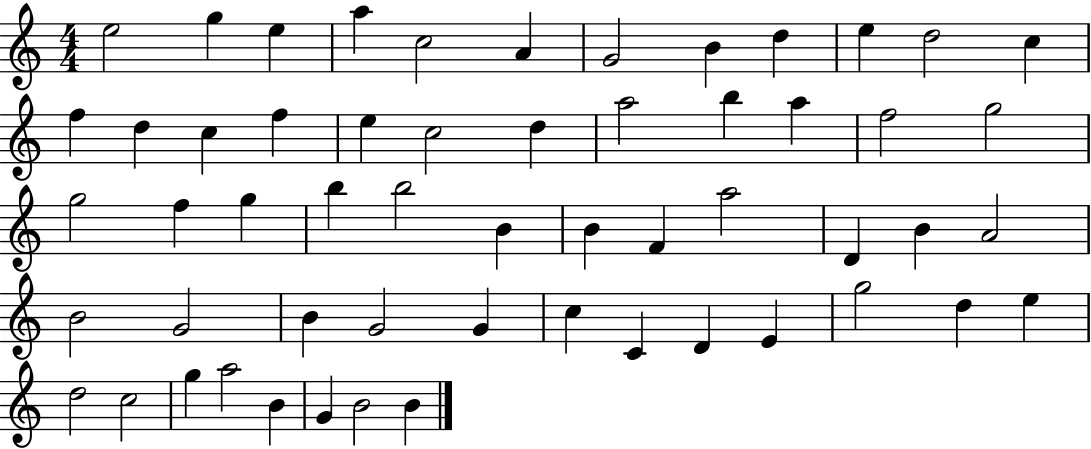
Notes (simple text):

E5/h G5/q E5/q A5/q C5/h A4/q G4/h B4/q D5/q E5/q D5/h C5/q F5/q D5/q C5/q F5/q E5/q C5/h D5/q A5/h B5/q A5/q F5/h G5/h G5/h F5/q G5/q B5/q B5/h B4/q B4/q F4/q A5/h D4/q B4/q A4/h B4/h G4/h B4/q G4/h G4/q C5/q C4/q D4/q E4/q G5/h D5/q E5/q D5/h C5/h G5/q A5/h B4/q G4/q B4/h B4/q